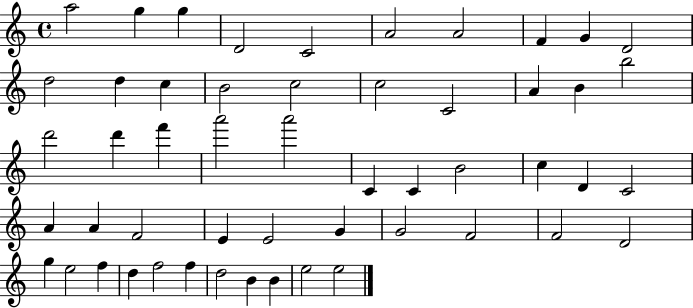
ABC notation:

X:1
T:
M:C
L:1/8
K:C
a4 g2 g2 | D4 C4 | A4 A4 | F2 G2 D4 |
d4 d2 c2 | B4 c4 | c4 C4 | A2 B2 b4 |
d'4 d'2 f'2 | a'4 a'4 | C2 C2 B4 | c2 D2 C4 |
A2 A2 F4 | E2 E4 G2 | G4 F4 | F4 D4 |
g2 e4 f2 | d2 f4 f2 | d4 B2 B2 | e4 e4 |]